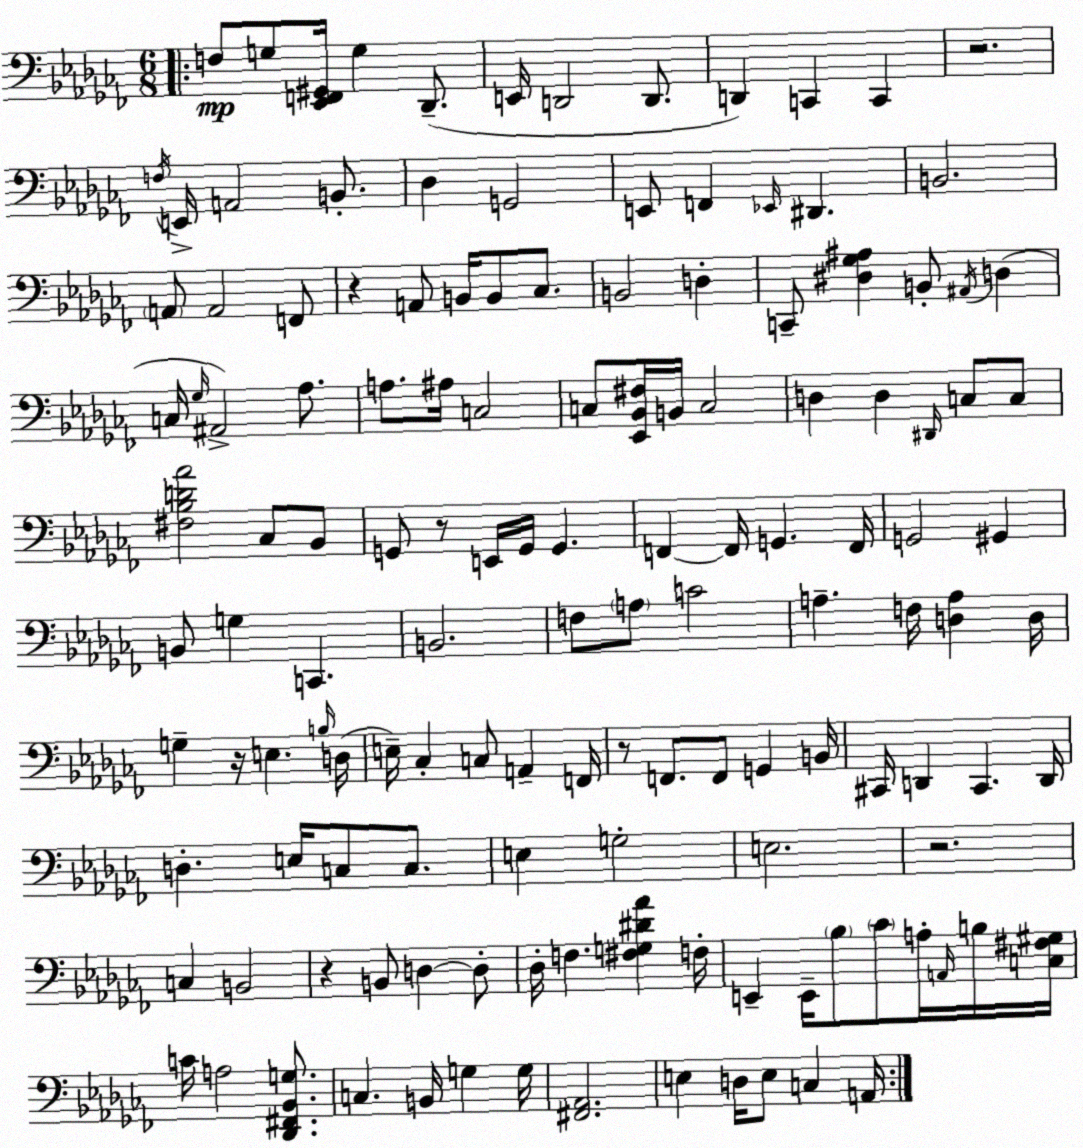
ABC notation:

X:1
T:
M:6/8
L:1/8
K:Abm clef=bass
|: !mp!=F, =G, [E,,=F,,^G,,]/2 =G,2 (!tenuto!D,,3/2 | =E,,/2 =D,,4 =D,,3/2 | =D,,2) =C,,2 =C,,2 | z6 |
{/=F,/2} !accent!=E,,/2 =A,,4 .=B,,3/2 | D,2 =G,,4 | =E,, =F,,2 {_E,,/2} ^D,,3 | =B,,6 |
=A,, =A,,4 =F,, | z2 =A,, =B,,/2 =B,, C,3/2 | =B,,4 .=D,2 | !tenuto!=C,, [^D,G,^A,]2 .=B,, {/^A,,/2} (=D,2 |
=C,/2 {G,/2} !accent!^A,,4) _A,3/2 | =A,3/2 ^A,/2 =C,4 | =C, [E,,B,,^F,]/2 =B,,/2 =C,4 | =D,2 =D,2 {^D,,/2} =C, =C, |
[^F,B,=DA]4 C, B,, | =G,, z =E,,/2 =G,,/2 =G,,3 | =F,,2- =F,,/2 =G,,3 =F,,/2 | =G,,4 ^G,,2 |
=B,, =G,2 =C,,3 | =B,,6 | =F, =A, =C4 | !tenuto!=A,3 =F,/2 [=D,=A,]2 =D,/2 |
!tenuto!=G,2 z/2 =E,3 {=B,/2} (=D,/2 | !tenuto!=E,/2) .C,2 =C, !tenuto!=A,,2 =F,,/2 | z =F,,3/2 =F,, =G,,2 =B,,/2 | ^C,,/2 =D,,2 ^C,,3 =D,,/2 |
.=D,3 =E,/2 =C, =C,3/2 | =E,2 .=G,4 | =E,6 | z6 |
=C,2 =B,,4 | z2 =B,, =D,2- .=D, | .D,/2 =F,3 [^F,=G,^DA]2 .=F,/2 | !tenuto!=E,,2 !tenuto!=E,,/2 B, C .=A,/2 {=A,,/2} =B,/2 [=C,^F,^G,]/2 |
=C/2 =A,4 [D,,^F,,B,,=G,]3/2 | =C,3 =B,,/2 =G,2 =G,/2 | [^F,,A,,]6 | =E,2 =D,/2 =E, =C,2 =A,,/2 :|